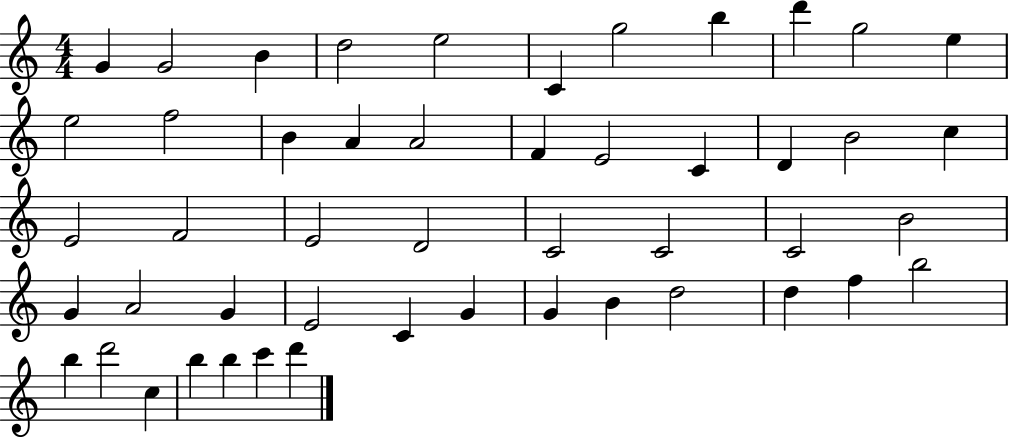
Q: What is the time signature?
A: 4/4